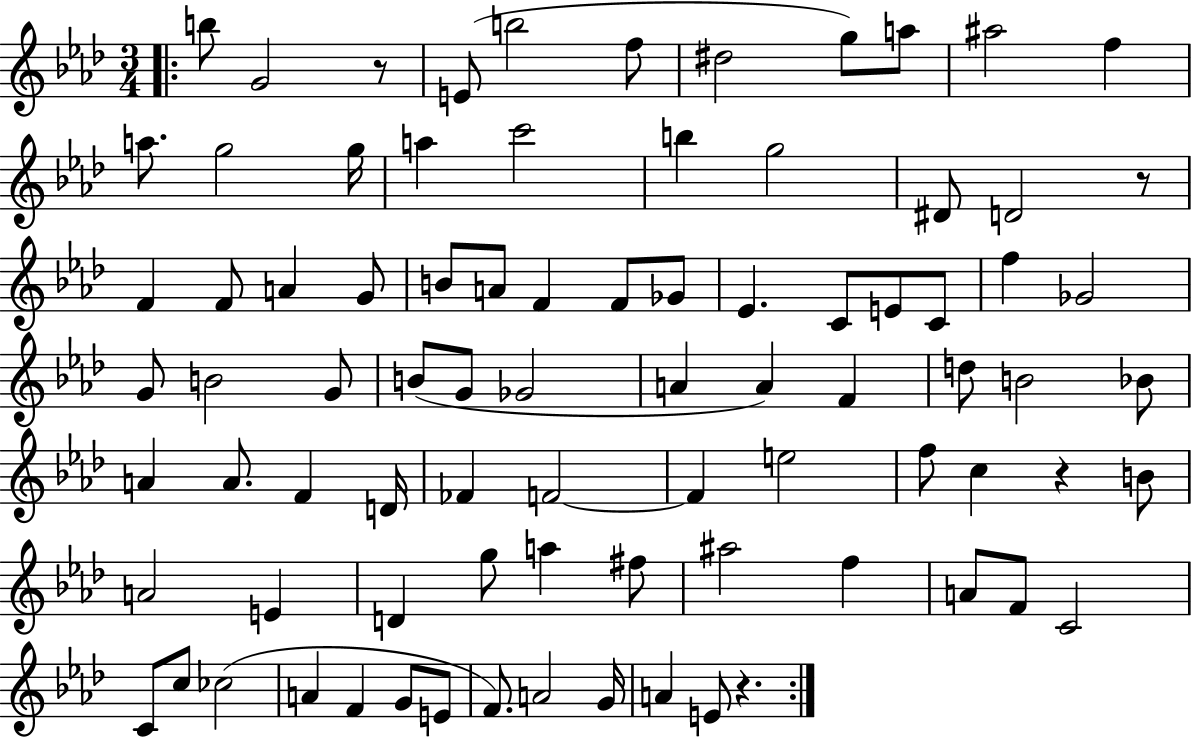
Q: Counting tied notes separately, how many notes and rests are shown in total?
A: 84